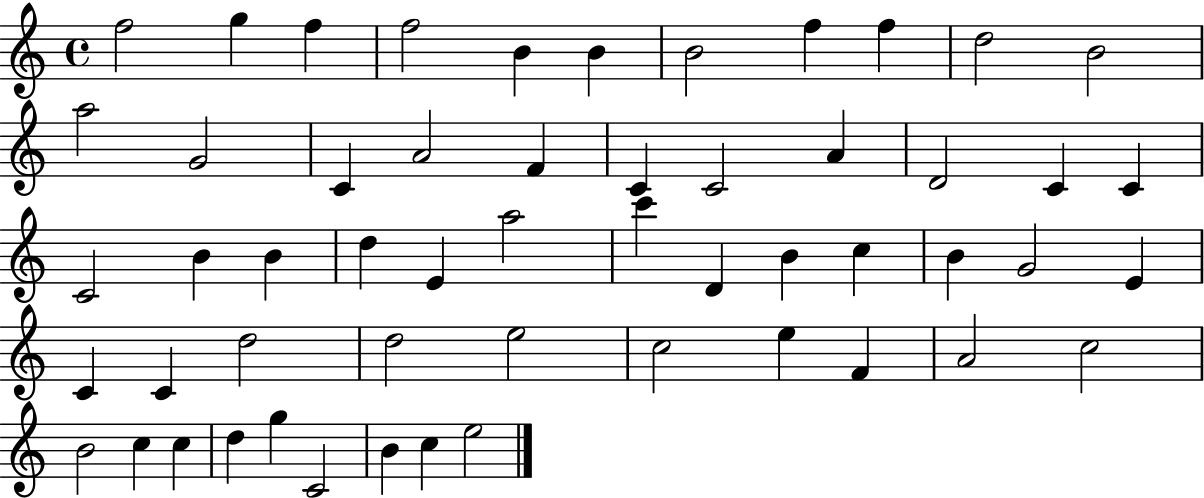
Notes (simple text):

F5/h G5/q F5/q F5/h B4/q B4/q B4/h F5/q F5/q D5/h B4/h A5/h G4/h C4/q A4/h F4/q C4/q C4/h A4/q D4/h C4/q C4/q C4/h B4/q B4/q D5/q E4/q A5/h C6/q D4/q B4/q C5/q B4/q G4/h E4/q C4/q C4/q D5/h D5/h E5/h C5/h E5/q F4/q A4/h C5/h B4/h C5/q C5/q D5/q G5/q C4/h B4/q C5/q E5/h